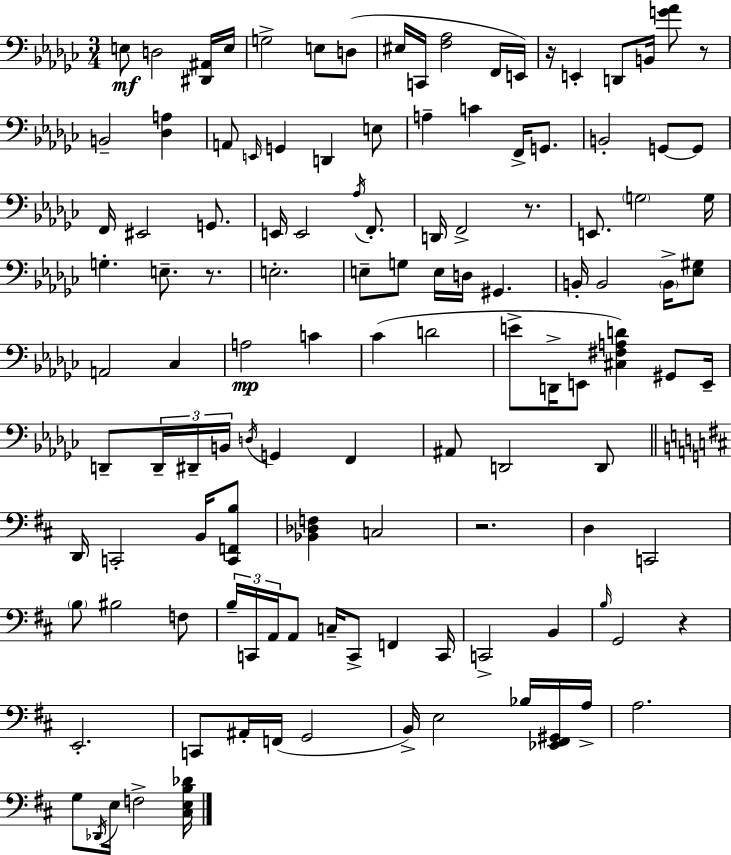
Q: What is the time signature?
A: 3/4